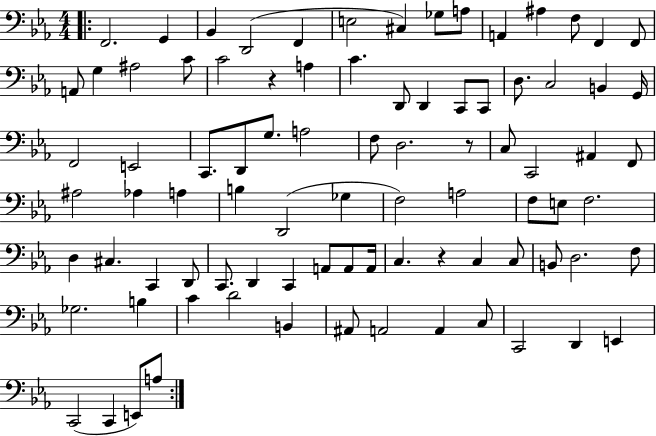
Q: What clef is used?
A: bass